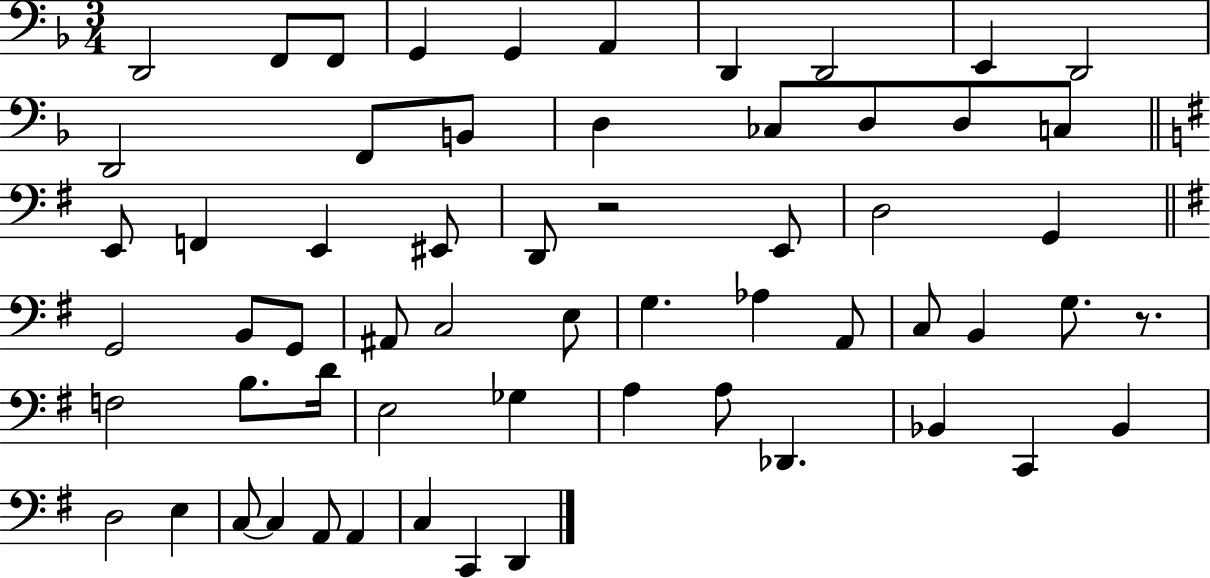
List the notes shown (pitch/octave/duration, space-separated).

D2/h F2/e F2/e G2/q G2/q A2/q D2/q D2/h E2/q D2/h D2/h F2/e B2/e D3/q Cb3/e D3/e D3/e C3/e E2/e F2/q E2/q E#2/e D2/e R/h E2/e D3/h G2/q G2/h B2/e G2/e A#2/e C3/h E3/e G3/q. Ab3/q A2/e C3/e B2/q G3/e. R/e. F3/h B3/e. D4/s E3/h Gb3/q A3/q A3/e Db2/q. Bb2/q C2/q Bb2/q D3/h E3/q C3/e C3/q A2/e A2/q C3/q C2/q D2/q